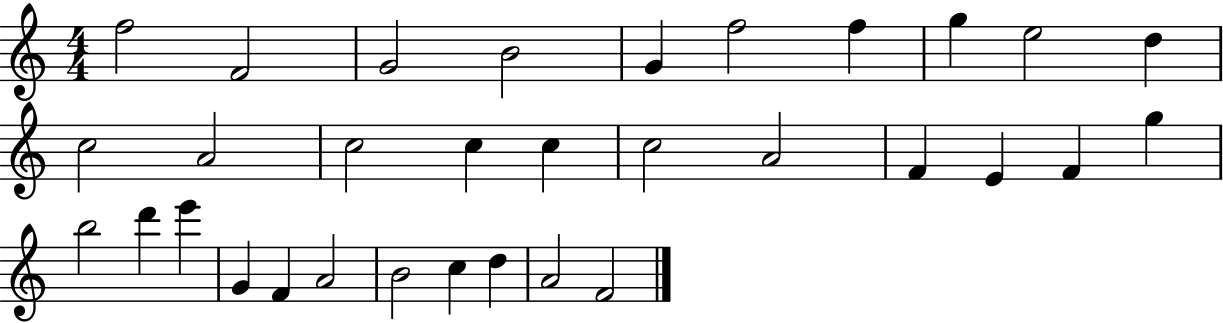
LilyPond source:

{
  \clef treble
  \numericTimeSignature
  \time 4/4
  \key c \major
  f''2 f'2 | g'2 b'2 | g'4 f''2 f''4 | g''4 e''2 d''4 | \break c''2 a'2 | c''2 c''4 c''4 | c''2 a'2 | f'4 e'4 f'4 g''4 | \break b''2 d'''4 e'''4 | g'4 f'4 a'2 | b'2 c''4 d''4 | a'2 f'2 | \break \bar "|."
}